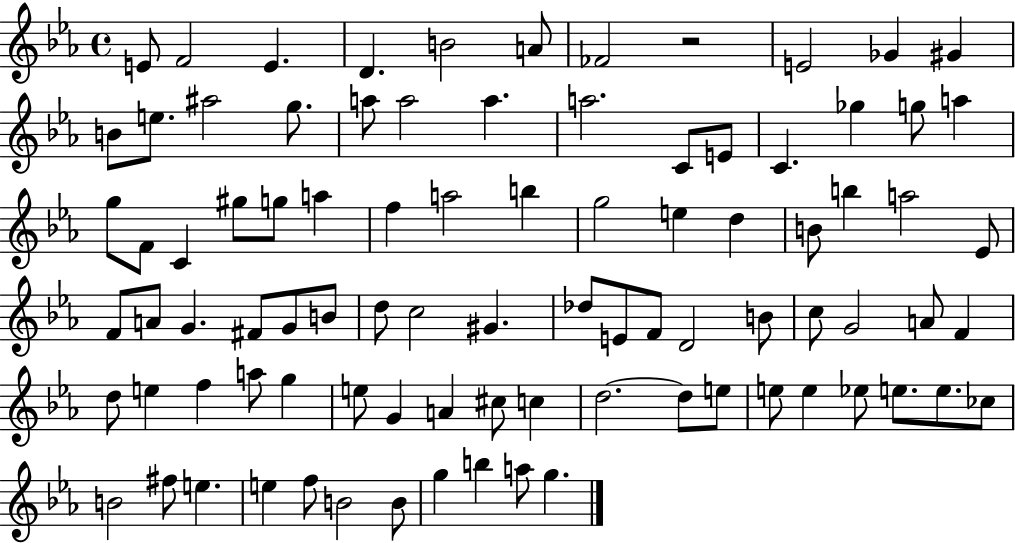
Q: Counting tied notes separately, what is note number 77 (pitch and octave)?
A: Cb5